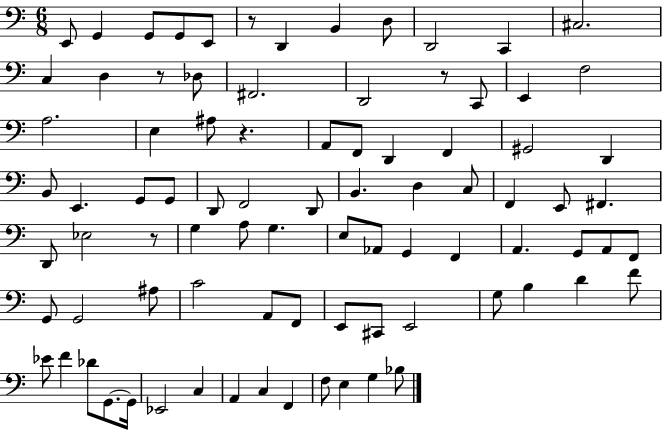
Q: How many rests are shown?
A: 5